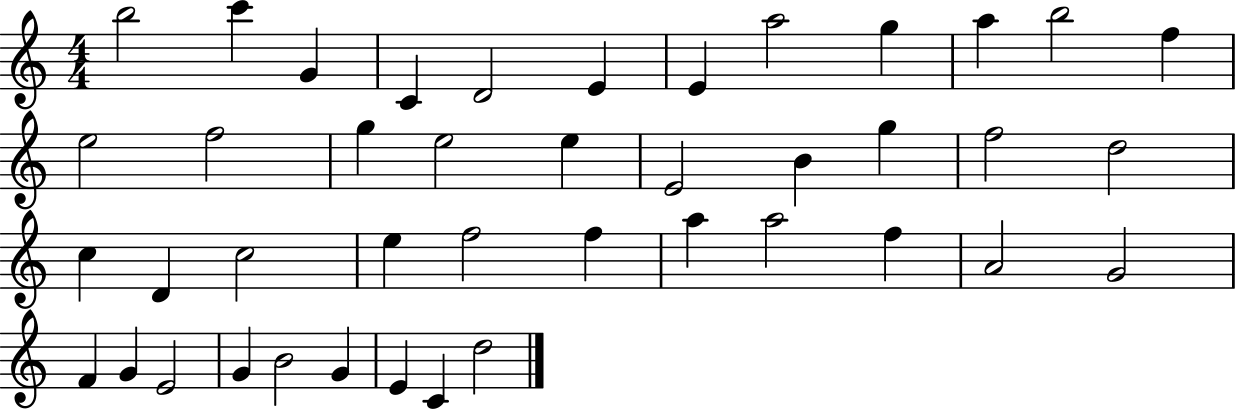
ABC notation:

X:1
T:
M:4/4
L:1/8
K:C
b4 c'2 G2 | C2 D4 E2 | E2 a4 g2 | a2 b4 f2 |
e4 f4 | g2 e4 e2 | E4 B2 g2 | f4 d4 |
c2 D2 c4 | e2 f4 f2 | a2 a4 f2 | A4 G4 |
F2 G2 E4 | G2 B4 G2 | E2 C2 d4 |]